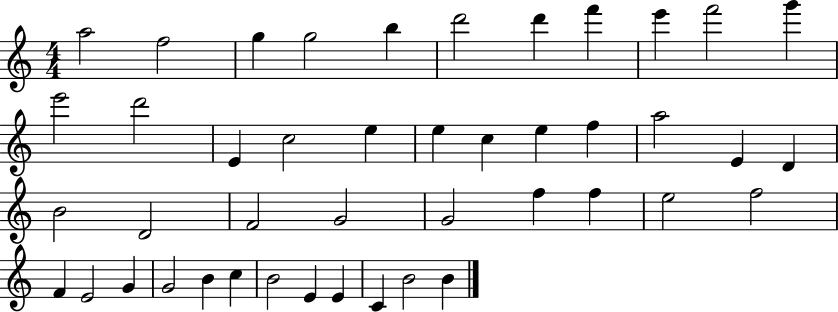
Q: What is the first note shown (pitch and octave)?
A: A5